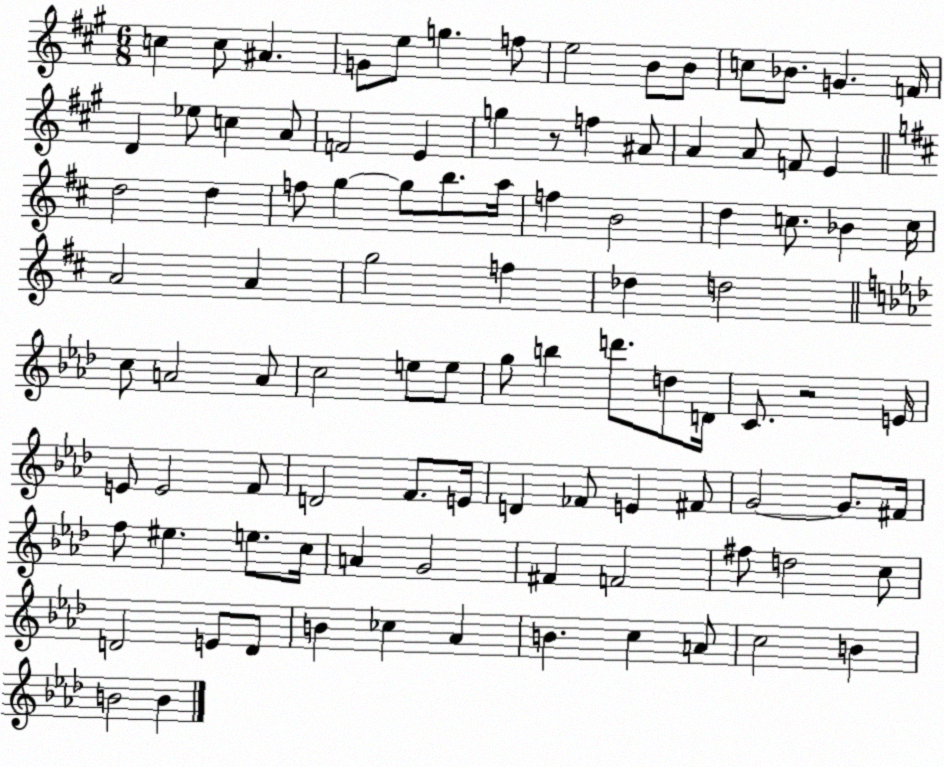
X:1
T:
M:6/8
L:1/8
K:A
=c2 =c ^A3 | =G e =g3 =f | e4 B B | =c _B3/2 =G3 =F/2 |
D2 _e =c2 A | =F4 E2 | =g2 z =f2 ^A | A2 A =F E2 ||
K:D
d4 d2 | =f g2- g b3/2 a/2 | =f2 B4 | d2 =c3/2 _B2 =c/2 |
A4 A2 | g4 =f2 | _d2 =d4 ||
K:Ab
c =A4 =A | c4 =e =e | g =b2 =d'3/2 =d =D/2 | C3/2 z4 =E/2 |
=E =E4 F | =D4 F3/2 =E/2 | =D2 _F =E2 ^F | G4- G3/2 ^F/2 |
f ^e3 =e3/2 c/2 | =A2 G4 | ^F2 =F4 | ^f =d4 c |
=D4 =E =D | =B2 _c2 A2 | =B3 c2 =A | c4 =B2 |
=B4 =B2 |]